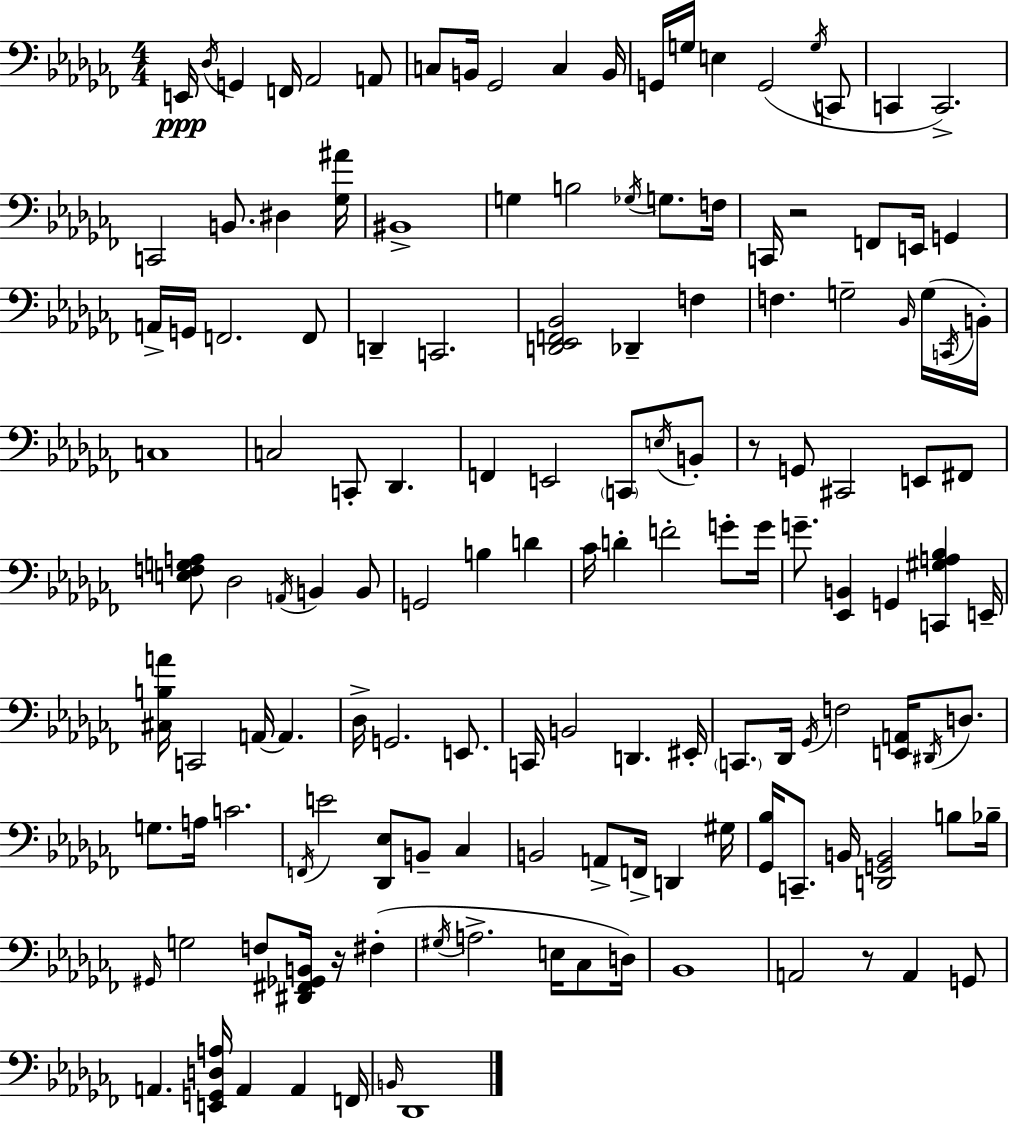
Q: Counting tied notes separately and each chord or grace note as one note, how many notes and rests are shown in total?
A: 141